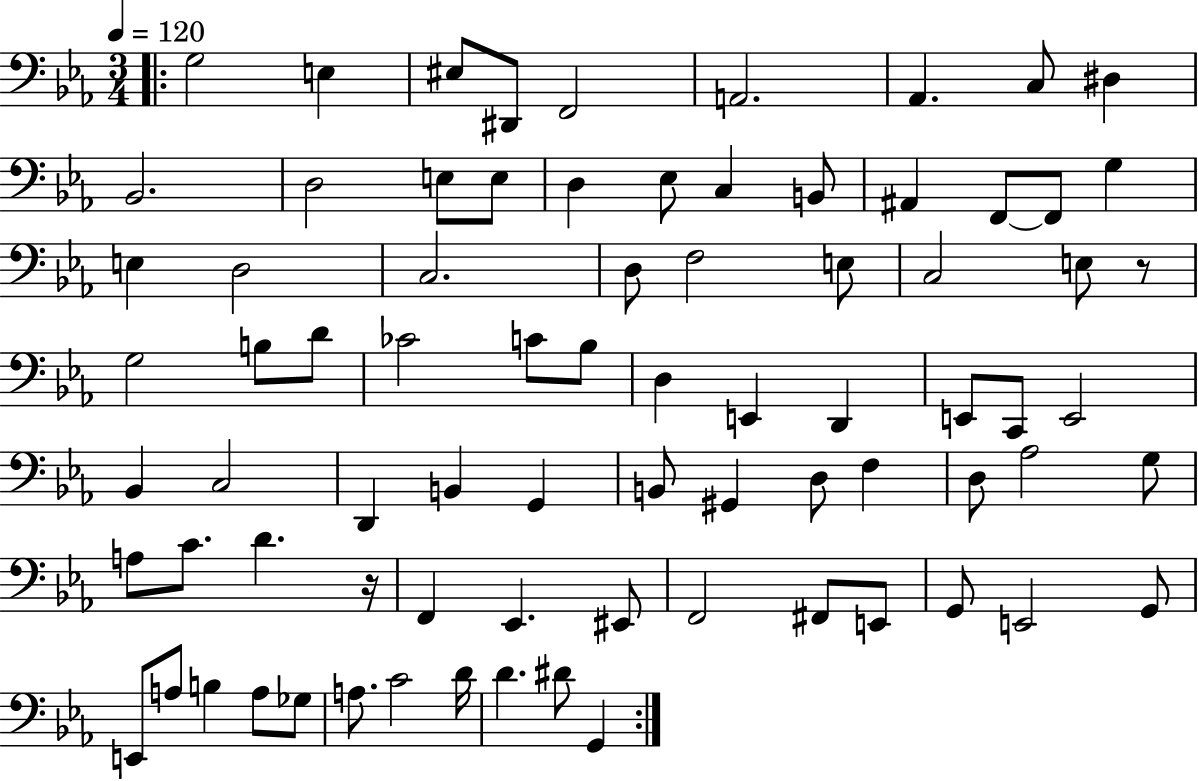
G3/h E3/q E#3/e D#2/e F2/h A2/h. Ab2/q. C3/e D#3/q Bb2/h. D3/h E3/e E3/e D3/q Eb3/e C3/q B2/e A#2/q F2/e F2/e G3/q E3/q D3/h C3/h. D3/e F3/h E3/e C3/h E3/e R/e G3/h B3/e D4/e Cb4/h C4/e Bb3/e D3/q E2/q D2/q E2/e C2/e E2/h Bb2/q C3/h D2/q B2/q G2/q B2/e G#2/q D3/e F3/q D3/e Ab3/h G3/e A3/e C4/e. D4/q. R/s F2/q Eb2/q. E#2/e F2/h F#2/e E2/e G2/e E2/h G2/e E2/e A3/e B3/q A3/e Gb3/e A3/e. C4/h D4/s D4/q. D#4/e G2/q